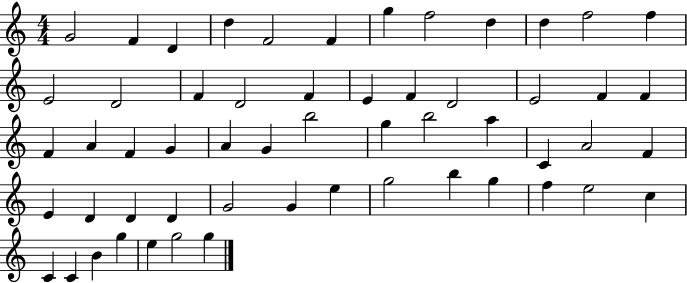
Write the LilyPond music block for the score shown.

{
  \clef treble
  \numericTimeSignature
  \time 4/4
  \key c \major
  g'2 f'4 d'4 | d''4 f'2 f'4 | g''4 f''2 d''4 | d''4 f''2 f''4 | \break e'2 d'2 | f'4 d'2 f'4 | e'4 f'4 d'2 | e'2 f'4 f'4 | \break f'4 a'4 f'4 g'4 | a'4 g'4 b''2 | g''4 b''2 a''4 | c'4 a'2 f'4 | \break e'4 d'4 d'4 d'4 | g'2 g'4 e''4 | g''2 b''4 g''4 | f''4 e''2 c''4 | \break c'4 c'4 b'4 g''4 | e''4 g''2 g''4 | \bar "|."
}